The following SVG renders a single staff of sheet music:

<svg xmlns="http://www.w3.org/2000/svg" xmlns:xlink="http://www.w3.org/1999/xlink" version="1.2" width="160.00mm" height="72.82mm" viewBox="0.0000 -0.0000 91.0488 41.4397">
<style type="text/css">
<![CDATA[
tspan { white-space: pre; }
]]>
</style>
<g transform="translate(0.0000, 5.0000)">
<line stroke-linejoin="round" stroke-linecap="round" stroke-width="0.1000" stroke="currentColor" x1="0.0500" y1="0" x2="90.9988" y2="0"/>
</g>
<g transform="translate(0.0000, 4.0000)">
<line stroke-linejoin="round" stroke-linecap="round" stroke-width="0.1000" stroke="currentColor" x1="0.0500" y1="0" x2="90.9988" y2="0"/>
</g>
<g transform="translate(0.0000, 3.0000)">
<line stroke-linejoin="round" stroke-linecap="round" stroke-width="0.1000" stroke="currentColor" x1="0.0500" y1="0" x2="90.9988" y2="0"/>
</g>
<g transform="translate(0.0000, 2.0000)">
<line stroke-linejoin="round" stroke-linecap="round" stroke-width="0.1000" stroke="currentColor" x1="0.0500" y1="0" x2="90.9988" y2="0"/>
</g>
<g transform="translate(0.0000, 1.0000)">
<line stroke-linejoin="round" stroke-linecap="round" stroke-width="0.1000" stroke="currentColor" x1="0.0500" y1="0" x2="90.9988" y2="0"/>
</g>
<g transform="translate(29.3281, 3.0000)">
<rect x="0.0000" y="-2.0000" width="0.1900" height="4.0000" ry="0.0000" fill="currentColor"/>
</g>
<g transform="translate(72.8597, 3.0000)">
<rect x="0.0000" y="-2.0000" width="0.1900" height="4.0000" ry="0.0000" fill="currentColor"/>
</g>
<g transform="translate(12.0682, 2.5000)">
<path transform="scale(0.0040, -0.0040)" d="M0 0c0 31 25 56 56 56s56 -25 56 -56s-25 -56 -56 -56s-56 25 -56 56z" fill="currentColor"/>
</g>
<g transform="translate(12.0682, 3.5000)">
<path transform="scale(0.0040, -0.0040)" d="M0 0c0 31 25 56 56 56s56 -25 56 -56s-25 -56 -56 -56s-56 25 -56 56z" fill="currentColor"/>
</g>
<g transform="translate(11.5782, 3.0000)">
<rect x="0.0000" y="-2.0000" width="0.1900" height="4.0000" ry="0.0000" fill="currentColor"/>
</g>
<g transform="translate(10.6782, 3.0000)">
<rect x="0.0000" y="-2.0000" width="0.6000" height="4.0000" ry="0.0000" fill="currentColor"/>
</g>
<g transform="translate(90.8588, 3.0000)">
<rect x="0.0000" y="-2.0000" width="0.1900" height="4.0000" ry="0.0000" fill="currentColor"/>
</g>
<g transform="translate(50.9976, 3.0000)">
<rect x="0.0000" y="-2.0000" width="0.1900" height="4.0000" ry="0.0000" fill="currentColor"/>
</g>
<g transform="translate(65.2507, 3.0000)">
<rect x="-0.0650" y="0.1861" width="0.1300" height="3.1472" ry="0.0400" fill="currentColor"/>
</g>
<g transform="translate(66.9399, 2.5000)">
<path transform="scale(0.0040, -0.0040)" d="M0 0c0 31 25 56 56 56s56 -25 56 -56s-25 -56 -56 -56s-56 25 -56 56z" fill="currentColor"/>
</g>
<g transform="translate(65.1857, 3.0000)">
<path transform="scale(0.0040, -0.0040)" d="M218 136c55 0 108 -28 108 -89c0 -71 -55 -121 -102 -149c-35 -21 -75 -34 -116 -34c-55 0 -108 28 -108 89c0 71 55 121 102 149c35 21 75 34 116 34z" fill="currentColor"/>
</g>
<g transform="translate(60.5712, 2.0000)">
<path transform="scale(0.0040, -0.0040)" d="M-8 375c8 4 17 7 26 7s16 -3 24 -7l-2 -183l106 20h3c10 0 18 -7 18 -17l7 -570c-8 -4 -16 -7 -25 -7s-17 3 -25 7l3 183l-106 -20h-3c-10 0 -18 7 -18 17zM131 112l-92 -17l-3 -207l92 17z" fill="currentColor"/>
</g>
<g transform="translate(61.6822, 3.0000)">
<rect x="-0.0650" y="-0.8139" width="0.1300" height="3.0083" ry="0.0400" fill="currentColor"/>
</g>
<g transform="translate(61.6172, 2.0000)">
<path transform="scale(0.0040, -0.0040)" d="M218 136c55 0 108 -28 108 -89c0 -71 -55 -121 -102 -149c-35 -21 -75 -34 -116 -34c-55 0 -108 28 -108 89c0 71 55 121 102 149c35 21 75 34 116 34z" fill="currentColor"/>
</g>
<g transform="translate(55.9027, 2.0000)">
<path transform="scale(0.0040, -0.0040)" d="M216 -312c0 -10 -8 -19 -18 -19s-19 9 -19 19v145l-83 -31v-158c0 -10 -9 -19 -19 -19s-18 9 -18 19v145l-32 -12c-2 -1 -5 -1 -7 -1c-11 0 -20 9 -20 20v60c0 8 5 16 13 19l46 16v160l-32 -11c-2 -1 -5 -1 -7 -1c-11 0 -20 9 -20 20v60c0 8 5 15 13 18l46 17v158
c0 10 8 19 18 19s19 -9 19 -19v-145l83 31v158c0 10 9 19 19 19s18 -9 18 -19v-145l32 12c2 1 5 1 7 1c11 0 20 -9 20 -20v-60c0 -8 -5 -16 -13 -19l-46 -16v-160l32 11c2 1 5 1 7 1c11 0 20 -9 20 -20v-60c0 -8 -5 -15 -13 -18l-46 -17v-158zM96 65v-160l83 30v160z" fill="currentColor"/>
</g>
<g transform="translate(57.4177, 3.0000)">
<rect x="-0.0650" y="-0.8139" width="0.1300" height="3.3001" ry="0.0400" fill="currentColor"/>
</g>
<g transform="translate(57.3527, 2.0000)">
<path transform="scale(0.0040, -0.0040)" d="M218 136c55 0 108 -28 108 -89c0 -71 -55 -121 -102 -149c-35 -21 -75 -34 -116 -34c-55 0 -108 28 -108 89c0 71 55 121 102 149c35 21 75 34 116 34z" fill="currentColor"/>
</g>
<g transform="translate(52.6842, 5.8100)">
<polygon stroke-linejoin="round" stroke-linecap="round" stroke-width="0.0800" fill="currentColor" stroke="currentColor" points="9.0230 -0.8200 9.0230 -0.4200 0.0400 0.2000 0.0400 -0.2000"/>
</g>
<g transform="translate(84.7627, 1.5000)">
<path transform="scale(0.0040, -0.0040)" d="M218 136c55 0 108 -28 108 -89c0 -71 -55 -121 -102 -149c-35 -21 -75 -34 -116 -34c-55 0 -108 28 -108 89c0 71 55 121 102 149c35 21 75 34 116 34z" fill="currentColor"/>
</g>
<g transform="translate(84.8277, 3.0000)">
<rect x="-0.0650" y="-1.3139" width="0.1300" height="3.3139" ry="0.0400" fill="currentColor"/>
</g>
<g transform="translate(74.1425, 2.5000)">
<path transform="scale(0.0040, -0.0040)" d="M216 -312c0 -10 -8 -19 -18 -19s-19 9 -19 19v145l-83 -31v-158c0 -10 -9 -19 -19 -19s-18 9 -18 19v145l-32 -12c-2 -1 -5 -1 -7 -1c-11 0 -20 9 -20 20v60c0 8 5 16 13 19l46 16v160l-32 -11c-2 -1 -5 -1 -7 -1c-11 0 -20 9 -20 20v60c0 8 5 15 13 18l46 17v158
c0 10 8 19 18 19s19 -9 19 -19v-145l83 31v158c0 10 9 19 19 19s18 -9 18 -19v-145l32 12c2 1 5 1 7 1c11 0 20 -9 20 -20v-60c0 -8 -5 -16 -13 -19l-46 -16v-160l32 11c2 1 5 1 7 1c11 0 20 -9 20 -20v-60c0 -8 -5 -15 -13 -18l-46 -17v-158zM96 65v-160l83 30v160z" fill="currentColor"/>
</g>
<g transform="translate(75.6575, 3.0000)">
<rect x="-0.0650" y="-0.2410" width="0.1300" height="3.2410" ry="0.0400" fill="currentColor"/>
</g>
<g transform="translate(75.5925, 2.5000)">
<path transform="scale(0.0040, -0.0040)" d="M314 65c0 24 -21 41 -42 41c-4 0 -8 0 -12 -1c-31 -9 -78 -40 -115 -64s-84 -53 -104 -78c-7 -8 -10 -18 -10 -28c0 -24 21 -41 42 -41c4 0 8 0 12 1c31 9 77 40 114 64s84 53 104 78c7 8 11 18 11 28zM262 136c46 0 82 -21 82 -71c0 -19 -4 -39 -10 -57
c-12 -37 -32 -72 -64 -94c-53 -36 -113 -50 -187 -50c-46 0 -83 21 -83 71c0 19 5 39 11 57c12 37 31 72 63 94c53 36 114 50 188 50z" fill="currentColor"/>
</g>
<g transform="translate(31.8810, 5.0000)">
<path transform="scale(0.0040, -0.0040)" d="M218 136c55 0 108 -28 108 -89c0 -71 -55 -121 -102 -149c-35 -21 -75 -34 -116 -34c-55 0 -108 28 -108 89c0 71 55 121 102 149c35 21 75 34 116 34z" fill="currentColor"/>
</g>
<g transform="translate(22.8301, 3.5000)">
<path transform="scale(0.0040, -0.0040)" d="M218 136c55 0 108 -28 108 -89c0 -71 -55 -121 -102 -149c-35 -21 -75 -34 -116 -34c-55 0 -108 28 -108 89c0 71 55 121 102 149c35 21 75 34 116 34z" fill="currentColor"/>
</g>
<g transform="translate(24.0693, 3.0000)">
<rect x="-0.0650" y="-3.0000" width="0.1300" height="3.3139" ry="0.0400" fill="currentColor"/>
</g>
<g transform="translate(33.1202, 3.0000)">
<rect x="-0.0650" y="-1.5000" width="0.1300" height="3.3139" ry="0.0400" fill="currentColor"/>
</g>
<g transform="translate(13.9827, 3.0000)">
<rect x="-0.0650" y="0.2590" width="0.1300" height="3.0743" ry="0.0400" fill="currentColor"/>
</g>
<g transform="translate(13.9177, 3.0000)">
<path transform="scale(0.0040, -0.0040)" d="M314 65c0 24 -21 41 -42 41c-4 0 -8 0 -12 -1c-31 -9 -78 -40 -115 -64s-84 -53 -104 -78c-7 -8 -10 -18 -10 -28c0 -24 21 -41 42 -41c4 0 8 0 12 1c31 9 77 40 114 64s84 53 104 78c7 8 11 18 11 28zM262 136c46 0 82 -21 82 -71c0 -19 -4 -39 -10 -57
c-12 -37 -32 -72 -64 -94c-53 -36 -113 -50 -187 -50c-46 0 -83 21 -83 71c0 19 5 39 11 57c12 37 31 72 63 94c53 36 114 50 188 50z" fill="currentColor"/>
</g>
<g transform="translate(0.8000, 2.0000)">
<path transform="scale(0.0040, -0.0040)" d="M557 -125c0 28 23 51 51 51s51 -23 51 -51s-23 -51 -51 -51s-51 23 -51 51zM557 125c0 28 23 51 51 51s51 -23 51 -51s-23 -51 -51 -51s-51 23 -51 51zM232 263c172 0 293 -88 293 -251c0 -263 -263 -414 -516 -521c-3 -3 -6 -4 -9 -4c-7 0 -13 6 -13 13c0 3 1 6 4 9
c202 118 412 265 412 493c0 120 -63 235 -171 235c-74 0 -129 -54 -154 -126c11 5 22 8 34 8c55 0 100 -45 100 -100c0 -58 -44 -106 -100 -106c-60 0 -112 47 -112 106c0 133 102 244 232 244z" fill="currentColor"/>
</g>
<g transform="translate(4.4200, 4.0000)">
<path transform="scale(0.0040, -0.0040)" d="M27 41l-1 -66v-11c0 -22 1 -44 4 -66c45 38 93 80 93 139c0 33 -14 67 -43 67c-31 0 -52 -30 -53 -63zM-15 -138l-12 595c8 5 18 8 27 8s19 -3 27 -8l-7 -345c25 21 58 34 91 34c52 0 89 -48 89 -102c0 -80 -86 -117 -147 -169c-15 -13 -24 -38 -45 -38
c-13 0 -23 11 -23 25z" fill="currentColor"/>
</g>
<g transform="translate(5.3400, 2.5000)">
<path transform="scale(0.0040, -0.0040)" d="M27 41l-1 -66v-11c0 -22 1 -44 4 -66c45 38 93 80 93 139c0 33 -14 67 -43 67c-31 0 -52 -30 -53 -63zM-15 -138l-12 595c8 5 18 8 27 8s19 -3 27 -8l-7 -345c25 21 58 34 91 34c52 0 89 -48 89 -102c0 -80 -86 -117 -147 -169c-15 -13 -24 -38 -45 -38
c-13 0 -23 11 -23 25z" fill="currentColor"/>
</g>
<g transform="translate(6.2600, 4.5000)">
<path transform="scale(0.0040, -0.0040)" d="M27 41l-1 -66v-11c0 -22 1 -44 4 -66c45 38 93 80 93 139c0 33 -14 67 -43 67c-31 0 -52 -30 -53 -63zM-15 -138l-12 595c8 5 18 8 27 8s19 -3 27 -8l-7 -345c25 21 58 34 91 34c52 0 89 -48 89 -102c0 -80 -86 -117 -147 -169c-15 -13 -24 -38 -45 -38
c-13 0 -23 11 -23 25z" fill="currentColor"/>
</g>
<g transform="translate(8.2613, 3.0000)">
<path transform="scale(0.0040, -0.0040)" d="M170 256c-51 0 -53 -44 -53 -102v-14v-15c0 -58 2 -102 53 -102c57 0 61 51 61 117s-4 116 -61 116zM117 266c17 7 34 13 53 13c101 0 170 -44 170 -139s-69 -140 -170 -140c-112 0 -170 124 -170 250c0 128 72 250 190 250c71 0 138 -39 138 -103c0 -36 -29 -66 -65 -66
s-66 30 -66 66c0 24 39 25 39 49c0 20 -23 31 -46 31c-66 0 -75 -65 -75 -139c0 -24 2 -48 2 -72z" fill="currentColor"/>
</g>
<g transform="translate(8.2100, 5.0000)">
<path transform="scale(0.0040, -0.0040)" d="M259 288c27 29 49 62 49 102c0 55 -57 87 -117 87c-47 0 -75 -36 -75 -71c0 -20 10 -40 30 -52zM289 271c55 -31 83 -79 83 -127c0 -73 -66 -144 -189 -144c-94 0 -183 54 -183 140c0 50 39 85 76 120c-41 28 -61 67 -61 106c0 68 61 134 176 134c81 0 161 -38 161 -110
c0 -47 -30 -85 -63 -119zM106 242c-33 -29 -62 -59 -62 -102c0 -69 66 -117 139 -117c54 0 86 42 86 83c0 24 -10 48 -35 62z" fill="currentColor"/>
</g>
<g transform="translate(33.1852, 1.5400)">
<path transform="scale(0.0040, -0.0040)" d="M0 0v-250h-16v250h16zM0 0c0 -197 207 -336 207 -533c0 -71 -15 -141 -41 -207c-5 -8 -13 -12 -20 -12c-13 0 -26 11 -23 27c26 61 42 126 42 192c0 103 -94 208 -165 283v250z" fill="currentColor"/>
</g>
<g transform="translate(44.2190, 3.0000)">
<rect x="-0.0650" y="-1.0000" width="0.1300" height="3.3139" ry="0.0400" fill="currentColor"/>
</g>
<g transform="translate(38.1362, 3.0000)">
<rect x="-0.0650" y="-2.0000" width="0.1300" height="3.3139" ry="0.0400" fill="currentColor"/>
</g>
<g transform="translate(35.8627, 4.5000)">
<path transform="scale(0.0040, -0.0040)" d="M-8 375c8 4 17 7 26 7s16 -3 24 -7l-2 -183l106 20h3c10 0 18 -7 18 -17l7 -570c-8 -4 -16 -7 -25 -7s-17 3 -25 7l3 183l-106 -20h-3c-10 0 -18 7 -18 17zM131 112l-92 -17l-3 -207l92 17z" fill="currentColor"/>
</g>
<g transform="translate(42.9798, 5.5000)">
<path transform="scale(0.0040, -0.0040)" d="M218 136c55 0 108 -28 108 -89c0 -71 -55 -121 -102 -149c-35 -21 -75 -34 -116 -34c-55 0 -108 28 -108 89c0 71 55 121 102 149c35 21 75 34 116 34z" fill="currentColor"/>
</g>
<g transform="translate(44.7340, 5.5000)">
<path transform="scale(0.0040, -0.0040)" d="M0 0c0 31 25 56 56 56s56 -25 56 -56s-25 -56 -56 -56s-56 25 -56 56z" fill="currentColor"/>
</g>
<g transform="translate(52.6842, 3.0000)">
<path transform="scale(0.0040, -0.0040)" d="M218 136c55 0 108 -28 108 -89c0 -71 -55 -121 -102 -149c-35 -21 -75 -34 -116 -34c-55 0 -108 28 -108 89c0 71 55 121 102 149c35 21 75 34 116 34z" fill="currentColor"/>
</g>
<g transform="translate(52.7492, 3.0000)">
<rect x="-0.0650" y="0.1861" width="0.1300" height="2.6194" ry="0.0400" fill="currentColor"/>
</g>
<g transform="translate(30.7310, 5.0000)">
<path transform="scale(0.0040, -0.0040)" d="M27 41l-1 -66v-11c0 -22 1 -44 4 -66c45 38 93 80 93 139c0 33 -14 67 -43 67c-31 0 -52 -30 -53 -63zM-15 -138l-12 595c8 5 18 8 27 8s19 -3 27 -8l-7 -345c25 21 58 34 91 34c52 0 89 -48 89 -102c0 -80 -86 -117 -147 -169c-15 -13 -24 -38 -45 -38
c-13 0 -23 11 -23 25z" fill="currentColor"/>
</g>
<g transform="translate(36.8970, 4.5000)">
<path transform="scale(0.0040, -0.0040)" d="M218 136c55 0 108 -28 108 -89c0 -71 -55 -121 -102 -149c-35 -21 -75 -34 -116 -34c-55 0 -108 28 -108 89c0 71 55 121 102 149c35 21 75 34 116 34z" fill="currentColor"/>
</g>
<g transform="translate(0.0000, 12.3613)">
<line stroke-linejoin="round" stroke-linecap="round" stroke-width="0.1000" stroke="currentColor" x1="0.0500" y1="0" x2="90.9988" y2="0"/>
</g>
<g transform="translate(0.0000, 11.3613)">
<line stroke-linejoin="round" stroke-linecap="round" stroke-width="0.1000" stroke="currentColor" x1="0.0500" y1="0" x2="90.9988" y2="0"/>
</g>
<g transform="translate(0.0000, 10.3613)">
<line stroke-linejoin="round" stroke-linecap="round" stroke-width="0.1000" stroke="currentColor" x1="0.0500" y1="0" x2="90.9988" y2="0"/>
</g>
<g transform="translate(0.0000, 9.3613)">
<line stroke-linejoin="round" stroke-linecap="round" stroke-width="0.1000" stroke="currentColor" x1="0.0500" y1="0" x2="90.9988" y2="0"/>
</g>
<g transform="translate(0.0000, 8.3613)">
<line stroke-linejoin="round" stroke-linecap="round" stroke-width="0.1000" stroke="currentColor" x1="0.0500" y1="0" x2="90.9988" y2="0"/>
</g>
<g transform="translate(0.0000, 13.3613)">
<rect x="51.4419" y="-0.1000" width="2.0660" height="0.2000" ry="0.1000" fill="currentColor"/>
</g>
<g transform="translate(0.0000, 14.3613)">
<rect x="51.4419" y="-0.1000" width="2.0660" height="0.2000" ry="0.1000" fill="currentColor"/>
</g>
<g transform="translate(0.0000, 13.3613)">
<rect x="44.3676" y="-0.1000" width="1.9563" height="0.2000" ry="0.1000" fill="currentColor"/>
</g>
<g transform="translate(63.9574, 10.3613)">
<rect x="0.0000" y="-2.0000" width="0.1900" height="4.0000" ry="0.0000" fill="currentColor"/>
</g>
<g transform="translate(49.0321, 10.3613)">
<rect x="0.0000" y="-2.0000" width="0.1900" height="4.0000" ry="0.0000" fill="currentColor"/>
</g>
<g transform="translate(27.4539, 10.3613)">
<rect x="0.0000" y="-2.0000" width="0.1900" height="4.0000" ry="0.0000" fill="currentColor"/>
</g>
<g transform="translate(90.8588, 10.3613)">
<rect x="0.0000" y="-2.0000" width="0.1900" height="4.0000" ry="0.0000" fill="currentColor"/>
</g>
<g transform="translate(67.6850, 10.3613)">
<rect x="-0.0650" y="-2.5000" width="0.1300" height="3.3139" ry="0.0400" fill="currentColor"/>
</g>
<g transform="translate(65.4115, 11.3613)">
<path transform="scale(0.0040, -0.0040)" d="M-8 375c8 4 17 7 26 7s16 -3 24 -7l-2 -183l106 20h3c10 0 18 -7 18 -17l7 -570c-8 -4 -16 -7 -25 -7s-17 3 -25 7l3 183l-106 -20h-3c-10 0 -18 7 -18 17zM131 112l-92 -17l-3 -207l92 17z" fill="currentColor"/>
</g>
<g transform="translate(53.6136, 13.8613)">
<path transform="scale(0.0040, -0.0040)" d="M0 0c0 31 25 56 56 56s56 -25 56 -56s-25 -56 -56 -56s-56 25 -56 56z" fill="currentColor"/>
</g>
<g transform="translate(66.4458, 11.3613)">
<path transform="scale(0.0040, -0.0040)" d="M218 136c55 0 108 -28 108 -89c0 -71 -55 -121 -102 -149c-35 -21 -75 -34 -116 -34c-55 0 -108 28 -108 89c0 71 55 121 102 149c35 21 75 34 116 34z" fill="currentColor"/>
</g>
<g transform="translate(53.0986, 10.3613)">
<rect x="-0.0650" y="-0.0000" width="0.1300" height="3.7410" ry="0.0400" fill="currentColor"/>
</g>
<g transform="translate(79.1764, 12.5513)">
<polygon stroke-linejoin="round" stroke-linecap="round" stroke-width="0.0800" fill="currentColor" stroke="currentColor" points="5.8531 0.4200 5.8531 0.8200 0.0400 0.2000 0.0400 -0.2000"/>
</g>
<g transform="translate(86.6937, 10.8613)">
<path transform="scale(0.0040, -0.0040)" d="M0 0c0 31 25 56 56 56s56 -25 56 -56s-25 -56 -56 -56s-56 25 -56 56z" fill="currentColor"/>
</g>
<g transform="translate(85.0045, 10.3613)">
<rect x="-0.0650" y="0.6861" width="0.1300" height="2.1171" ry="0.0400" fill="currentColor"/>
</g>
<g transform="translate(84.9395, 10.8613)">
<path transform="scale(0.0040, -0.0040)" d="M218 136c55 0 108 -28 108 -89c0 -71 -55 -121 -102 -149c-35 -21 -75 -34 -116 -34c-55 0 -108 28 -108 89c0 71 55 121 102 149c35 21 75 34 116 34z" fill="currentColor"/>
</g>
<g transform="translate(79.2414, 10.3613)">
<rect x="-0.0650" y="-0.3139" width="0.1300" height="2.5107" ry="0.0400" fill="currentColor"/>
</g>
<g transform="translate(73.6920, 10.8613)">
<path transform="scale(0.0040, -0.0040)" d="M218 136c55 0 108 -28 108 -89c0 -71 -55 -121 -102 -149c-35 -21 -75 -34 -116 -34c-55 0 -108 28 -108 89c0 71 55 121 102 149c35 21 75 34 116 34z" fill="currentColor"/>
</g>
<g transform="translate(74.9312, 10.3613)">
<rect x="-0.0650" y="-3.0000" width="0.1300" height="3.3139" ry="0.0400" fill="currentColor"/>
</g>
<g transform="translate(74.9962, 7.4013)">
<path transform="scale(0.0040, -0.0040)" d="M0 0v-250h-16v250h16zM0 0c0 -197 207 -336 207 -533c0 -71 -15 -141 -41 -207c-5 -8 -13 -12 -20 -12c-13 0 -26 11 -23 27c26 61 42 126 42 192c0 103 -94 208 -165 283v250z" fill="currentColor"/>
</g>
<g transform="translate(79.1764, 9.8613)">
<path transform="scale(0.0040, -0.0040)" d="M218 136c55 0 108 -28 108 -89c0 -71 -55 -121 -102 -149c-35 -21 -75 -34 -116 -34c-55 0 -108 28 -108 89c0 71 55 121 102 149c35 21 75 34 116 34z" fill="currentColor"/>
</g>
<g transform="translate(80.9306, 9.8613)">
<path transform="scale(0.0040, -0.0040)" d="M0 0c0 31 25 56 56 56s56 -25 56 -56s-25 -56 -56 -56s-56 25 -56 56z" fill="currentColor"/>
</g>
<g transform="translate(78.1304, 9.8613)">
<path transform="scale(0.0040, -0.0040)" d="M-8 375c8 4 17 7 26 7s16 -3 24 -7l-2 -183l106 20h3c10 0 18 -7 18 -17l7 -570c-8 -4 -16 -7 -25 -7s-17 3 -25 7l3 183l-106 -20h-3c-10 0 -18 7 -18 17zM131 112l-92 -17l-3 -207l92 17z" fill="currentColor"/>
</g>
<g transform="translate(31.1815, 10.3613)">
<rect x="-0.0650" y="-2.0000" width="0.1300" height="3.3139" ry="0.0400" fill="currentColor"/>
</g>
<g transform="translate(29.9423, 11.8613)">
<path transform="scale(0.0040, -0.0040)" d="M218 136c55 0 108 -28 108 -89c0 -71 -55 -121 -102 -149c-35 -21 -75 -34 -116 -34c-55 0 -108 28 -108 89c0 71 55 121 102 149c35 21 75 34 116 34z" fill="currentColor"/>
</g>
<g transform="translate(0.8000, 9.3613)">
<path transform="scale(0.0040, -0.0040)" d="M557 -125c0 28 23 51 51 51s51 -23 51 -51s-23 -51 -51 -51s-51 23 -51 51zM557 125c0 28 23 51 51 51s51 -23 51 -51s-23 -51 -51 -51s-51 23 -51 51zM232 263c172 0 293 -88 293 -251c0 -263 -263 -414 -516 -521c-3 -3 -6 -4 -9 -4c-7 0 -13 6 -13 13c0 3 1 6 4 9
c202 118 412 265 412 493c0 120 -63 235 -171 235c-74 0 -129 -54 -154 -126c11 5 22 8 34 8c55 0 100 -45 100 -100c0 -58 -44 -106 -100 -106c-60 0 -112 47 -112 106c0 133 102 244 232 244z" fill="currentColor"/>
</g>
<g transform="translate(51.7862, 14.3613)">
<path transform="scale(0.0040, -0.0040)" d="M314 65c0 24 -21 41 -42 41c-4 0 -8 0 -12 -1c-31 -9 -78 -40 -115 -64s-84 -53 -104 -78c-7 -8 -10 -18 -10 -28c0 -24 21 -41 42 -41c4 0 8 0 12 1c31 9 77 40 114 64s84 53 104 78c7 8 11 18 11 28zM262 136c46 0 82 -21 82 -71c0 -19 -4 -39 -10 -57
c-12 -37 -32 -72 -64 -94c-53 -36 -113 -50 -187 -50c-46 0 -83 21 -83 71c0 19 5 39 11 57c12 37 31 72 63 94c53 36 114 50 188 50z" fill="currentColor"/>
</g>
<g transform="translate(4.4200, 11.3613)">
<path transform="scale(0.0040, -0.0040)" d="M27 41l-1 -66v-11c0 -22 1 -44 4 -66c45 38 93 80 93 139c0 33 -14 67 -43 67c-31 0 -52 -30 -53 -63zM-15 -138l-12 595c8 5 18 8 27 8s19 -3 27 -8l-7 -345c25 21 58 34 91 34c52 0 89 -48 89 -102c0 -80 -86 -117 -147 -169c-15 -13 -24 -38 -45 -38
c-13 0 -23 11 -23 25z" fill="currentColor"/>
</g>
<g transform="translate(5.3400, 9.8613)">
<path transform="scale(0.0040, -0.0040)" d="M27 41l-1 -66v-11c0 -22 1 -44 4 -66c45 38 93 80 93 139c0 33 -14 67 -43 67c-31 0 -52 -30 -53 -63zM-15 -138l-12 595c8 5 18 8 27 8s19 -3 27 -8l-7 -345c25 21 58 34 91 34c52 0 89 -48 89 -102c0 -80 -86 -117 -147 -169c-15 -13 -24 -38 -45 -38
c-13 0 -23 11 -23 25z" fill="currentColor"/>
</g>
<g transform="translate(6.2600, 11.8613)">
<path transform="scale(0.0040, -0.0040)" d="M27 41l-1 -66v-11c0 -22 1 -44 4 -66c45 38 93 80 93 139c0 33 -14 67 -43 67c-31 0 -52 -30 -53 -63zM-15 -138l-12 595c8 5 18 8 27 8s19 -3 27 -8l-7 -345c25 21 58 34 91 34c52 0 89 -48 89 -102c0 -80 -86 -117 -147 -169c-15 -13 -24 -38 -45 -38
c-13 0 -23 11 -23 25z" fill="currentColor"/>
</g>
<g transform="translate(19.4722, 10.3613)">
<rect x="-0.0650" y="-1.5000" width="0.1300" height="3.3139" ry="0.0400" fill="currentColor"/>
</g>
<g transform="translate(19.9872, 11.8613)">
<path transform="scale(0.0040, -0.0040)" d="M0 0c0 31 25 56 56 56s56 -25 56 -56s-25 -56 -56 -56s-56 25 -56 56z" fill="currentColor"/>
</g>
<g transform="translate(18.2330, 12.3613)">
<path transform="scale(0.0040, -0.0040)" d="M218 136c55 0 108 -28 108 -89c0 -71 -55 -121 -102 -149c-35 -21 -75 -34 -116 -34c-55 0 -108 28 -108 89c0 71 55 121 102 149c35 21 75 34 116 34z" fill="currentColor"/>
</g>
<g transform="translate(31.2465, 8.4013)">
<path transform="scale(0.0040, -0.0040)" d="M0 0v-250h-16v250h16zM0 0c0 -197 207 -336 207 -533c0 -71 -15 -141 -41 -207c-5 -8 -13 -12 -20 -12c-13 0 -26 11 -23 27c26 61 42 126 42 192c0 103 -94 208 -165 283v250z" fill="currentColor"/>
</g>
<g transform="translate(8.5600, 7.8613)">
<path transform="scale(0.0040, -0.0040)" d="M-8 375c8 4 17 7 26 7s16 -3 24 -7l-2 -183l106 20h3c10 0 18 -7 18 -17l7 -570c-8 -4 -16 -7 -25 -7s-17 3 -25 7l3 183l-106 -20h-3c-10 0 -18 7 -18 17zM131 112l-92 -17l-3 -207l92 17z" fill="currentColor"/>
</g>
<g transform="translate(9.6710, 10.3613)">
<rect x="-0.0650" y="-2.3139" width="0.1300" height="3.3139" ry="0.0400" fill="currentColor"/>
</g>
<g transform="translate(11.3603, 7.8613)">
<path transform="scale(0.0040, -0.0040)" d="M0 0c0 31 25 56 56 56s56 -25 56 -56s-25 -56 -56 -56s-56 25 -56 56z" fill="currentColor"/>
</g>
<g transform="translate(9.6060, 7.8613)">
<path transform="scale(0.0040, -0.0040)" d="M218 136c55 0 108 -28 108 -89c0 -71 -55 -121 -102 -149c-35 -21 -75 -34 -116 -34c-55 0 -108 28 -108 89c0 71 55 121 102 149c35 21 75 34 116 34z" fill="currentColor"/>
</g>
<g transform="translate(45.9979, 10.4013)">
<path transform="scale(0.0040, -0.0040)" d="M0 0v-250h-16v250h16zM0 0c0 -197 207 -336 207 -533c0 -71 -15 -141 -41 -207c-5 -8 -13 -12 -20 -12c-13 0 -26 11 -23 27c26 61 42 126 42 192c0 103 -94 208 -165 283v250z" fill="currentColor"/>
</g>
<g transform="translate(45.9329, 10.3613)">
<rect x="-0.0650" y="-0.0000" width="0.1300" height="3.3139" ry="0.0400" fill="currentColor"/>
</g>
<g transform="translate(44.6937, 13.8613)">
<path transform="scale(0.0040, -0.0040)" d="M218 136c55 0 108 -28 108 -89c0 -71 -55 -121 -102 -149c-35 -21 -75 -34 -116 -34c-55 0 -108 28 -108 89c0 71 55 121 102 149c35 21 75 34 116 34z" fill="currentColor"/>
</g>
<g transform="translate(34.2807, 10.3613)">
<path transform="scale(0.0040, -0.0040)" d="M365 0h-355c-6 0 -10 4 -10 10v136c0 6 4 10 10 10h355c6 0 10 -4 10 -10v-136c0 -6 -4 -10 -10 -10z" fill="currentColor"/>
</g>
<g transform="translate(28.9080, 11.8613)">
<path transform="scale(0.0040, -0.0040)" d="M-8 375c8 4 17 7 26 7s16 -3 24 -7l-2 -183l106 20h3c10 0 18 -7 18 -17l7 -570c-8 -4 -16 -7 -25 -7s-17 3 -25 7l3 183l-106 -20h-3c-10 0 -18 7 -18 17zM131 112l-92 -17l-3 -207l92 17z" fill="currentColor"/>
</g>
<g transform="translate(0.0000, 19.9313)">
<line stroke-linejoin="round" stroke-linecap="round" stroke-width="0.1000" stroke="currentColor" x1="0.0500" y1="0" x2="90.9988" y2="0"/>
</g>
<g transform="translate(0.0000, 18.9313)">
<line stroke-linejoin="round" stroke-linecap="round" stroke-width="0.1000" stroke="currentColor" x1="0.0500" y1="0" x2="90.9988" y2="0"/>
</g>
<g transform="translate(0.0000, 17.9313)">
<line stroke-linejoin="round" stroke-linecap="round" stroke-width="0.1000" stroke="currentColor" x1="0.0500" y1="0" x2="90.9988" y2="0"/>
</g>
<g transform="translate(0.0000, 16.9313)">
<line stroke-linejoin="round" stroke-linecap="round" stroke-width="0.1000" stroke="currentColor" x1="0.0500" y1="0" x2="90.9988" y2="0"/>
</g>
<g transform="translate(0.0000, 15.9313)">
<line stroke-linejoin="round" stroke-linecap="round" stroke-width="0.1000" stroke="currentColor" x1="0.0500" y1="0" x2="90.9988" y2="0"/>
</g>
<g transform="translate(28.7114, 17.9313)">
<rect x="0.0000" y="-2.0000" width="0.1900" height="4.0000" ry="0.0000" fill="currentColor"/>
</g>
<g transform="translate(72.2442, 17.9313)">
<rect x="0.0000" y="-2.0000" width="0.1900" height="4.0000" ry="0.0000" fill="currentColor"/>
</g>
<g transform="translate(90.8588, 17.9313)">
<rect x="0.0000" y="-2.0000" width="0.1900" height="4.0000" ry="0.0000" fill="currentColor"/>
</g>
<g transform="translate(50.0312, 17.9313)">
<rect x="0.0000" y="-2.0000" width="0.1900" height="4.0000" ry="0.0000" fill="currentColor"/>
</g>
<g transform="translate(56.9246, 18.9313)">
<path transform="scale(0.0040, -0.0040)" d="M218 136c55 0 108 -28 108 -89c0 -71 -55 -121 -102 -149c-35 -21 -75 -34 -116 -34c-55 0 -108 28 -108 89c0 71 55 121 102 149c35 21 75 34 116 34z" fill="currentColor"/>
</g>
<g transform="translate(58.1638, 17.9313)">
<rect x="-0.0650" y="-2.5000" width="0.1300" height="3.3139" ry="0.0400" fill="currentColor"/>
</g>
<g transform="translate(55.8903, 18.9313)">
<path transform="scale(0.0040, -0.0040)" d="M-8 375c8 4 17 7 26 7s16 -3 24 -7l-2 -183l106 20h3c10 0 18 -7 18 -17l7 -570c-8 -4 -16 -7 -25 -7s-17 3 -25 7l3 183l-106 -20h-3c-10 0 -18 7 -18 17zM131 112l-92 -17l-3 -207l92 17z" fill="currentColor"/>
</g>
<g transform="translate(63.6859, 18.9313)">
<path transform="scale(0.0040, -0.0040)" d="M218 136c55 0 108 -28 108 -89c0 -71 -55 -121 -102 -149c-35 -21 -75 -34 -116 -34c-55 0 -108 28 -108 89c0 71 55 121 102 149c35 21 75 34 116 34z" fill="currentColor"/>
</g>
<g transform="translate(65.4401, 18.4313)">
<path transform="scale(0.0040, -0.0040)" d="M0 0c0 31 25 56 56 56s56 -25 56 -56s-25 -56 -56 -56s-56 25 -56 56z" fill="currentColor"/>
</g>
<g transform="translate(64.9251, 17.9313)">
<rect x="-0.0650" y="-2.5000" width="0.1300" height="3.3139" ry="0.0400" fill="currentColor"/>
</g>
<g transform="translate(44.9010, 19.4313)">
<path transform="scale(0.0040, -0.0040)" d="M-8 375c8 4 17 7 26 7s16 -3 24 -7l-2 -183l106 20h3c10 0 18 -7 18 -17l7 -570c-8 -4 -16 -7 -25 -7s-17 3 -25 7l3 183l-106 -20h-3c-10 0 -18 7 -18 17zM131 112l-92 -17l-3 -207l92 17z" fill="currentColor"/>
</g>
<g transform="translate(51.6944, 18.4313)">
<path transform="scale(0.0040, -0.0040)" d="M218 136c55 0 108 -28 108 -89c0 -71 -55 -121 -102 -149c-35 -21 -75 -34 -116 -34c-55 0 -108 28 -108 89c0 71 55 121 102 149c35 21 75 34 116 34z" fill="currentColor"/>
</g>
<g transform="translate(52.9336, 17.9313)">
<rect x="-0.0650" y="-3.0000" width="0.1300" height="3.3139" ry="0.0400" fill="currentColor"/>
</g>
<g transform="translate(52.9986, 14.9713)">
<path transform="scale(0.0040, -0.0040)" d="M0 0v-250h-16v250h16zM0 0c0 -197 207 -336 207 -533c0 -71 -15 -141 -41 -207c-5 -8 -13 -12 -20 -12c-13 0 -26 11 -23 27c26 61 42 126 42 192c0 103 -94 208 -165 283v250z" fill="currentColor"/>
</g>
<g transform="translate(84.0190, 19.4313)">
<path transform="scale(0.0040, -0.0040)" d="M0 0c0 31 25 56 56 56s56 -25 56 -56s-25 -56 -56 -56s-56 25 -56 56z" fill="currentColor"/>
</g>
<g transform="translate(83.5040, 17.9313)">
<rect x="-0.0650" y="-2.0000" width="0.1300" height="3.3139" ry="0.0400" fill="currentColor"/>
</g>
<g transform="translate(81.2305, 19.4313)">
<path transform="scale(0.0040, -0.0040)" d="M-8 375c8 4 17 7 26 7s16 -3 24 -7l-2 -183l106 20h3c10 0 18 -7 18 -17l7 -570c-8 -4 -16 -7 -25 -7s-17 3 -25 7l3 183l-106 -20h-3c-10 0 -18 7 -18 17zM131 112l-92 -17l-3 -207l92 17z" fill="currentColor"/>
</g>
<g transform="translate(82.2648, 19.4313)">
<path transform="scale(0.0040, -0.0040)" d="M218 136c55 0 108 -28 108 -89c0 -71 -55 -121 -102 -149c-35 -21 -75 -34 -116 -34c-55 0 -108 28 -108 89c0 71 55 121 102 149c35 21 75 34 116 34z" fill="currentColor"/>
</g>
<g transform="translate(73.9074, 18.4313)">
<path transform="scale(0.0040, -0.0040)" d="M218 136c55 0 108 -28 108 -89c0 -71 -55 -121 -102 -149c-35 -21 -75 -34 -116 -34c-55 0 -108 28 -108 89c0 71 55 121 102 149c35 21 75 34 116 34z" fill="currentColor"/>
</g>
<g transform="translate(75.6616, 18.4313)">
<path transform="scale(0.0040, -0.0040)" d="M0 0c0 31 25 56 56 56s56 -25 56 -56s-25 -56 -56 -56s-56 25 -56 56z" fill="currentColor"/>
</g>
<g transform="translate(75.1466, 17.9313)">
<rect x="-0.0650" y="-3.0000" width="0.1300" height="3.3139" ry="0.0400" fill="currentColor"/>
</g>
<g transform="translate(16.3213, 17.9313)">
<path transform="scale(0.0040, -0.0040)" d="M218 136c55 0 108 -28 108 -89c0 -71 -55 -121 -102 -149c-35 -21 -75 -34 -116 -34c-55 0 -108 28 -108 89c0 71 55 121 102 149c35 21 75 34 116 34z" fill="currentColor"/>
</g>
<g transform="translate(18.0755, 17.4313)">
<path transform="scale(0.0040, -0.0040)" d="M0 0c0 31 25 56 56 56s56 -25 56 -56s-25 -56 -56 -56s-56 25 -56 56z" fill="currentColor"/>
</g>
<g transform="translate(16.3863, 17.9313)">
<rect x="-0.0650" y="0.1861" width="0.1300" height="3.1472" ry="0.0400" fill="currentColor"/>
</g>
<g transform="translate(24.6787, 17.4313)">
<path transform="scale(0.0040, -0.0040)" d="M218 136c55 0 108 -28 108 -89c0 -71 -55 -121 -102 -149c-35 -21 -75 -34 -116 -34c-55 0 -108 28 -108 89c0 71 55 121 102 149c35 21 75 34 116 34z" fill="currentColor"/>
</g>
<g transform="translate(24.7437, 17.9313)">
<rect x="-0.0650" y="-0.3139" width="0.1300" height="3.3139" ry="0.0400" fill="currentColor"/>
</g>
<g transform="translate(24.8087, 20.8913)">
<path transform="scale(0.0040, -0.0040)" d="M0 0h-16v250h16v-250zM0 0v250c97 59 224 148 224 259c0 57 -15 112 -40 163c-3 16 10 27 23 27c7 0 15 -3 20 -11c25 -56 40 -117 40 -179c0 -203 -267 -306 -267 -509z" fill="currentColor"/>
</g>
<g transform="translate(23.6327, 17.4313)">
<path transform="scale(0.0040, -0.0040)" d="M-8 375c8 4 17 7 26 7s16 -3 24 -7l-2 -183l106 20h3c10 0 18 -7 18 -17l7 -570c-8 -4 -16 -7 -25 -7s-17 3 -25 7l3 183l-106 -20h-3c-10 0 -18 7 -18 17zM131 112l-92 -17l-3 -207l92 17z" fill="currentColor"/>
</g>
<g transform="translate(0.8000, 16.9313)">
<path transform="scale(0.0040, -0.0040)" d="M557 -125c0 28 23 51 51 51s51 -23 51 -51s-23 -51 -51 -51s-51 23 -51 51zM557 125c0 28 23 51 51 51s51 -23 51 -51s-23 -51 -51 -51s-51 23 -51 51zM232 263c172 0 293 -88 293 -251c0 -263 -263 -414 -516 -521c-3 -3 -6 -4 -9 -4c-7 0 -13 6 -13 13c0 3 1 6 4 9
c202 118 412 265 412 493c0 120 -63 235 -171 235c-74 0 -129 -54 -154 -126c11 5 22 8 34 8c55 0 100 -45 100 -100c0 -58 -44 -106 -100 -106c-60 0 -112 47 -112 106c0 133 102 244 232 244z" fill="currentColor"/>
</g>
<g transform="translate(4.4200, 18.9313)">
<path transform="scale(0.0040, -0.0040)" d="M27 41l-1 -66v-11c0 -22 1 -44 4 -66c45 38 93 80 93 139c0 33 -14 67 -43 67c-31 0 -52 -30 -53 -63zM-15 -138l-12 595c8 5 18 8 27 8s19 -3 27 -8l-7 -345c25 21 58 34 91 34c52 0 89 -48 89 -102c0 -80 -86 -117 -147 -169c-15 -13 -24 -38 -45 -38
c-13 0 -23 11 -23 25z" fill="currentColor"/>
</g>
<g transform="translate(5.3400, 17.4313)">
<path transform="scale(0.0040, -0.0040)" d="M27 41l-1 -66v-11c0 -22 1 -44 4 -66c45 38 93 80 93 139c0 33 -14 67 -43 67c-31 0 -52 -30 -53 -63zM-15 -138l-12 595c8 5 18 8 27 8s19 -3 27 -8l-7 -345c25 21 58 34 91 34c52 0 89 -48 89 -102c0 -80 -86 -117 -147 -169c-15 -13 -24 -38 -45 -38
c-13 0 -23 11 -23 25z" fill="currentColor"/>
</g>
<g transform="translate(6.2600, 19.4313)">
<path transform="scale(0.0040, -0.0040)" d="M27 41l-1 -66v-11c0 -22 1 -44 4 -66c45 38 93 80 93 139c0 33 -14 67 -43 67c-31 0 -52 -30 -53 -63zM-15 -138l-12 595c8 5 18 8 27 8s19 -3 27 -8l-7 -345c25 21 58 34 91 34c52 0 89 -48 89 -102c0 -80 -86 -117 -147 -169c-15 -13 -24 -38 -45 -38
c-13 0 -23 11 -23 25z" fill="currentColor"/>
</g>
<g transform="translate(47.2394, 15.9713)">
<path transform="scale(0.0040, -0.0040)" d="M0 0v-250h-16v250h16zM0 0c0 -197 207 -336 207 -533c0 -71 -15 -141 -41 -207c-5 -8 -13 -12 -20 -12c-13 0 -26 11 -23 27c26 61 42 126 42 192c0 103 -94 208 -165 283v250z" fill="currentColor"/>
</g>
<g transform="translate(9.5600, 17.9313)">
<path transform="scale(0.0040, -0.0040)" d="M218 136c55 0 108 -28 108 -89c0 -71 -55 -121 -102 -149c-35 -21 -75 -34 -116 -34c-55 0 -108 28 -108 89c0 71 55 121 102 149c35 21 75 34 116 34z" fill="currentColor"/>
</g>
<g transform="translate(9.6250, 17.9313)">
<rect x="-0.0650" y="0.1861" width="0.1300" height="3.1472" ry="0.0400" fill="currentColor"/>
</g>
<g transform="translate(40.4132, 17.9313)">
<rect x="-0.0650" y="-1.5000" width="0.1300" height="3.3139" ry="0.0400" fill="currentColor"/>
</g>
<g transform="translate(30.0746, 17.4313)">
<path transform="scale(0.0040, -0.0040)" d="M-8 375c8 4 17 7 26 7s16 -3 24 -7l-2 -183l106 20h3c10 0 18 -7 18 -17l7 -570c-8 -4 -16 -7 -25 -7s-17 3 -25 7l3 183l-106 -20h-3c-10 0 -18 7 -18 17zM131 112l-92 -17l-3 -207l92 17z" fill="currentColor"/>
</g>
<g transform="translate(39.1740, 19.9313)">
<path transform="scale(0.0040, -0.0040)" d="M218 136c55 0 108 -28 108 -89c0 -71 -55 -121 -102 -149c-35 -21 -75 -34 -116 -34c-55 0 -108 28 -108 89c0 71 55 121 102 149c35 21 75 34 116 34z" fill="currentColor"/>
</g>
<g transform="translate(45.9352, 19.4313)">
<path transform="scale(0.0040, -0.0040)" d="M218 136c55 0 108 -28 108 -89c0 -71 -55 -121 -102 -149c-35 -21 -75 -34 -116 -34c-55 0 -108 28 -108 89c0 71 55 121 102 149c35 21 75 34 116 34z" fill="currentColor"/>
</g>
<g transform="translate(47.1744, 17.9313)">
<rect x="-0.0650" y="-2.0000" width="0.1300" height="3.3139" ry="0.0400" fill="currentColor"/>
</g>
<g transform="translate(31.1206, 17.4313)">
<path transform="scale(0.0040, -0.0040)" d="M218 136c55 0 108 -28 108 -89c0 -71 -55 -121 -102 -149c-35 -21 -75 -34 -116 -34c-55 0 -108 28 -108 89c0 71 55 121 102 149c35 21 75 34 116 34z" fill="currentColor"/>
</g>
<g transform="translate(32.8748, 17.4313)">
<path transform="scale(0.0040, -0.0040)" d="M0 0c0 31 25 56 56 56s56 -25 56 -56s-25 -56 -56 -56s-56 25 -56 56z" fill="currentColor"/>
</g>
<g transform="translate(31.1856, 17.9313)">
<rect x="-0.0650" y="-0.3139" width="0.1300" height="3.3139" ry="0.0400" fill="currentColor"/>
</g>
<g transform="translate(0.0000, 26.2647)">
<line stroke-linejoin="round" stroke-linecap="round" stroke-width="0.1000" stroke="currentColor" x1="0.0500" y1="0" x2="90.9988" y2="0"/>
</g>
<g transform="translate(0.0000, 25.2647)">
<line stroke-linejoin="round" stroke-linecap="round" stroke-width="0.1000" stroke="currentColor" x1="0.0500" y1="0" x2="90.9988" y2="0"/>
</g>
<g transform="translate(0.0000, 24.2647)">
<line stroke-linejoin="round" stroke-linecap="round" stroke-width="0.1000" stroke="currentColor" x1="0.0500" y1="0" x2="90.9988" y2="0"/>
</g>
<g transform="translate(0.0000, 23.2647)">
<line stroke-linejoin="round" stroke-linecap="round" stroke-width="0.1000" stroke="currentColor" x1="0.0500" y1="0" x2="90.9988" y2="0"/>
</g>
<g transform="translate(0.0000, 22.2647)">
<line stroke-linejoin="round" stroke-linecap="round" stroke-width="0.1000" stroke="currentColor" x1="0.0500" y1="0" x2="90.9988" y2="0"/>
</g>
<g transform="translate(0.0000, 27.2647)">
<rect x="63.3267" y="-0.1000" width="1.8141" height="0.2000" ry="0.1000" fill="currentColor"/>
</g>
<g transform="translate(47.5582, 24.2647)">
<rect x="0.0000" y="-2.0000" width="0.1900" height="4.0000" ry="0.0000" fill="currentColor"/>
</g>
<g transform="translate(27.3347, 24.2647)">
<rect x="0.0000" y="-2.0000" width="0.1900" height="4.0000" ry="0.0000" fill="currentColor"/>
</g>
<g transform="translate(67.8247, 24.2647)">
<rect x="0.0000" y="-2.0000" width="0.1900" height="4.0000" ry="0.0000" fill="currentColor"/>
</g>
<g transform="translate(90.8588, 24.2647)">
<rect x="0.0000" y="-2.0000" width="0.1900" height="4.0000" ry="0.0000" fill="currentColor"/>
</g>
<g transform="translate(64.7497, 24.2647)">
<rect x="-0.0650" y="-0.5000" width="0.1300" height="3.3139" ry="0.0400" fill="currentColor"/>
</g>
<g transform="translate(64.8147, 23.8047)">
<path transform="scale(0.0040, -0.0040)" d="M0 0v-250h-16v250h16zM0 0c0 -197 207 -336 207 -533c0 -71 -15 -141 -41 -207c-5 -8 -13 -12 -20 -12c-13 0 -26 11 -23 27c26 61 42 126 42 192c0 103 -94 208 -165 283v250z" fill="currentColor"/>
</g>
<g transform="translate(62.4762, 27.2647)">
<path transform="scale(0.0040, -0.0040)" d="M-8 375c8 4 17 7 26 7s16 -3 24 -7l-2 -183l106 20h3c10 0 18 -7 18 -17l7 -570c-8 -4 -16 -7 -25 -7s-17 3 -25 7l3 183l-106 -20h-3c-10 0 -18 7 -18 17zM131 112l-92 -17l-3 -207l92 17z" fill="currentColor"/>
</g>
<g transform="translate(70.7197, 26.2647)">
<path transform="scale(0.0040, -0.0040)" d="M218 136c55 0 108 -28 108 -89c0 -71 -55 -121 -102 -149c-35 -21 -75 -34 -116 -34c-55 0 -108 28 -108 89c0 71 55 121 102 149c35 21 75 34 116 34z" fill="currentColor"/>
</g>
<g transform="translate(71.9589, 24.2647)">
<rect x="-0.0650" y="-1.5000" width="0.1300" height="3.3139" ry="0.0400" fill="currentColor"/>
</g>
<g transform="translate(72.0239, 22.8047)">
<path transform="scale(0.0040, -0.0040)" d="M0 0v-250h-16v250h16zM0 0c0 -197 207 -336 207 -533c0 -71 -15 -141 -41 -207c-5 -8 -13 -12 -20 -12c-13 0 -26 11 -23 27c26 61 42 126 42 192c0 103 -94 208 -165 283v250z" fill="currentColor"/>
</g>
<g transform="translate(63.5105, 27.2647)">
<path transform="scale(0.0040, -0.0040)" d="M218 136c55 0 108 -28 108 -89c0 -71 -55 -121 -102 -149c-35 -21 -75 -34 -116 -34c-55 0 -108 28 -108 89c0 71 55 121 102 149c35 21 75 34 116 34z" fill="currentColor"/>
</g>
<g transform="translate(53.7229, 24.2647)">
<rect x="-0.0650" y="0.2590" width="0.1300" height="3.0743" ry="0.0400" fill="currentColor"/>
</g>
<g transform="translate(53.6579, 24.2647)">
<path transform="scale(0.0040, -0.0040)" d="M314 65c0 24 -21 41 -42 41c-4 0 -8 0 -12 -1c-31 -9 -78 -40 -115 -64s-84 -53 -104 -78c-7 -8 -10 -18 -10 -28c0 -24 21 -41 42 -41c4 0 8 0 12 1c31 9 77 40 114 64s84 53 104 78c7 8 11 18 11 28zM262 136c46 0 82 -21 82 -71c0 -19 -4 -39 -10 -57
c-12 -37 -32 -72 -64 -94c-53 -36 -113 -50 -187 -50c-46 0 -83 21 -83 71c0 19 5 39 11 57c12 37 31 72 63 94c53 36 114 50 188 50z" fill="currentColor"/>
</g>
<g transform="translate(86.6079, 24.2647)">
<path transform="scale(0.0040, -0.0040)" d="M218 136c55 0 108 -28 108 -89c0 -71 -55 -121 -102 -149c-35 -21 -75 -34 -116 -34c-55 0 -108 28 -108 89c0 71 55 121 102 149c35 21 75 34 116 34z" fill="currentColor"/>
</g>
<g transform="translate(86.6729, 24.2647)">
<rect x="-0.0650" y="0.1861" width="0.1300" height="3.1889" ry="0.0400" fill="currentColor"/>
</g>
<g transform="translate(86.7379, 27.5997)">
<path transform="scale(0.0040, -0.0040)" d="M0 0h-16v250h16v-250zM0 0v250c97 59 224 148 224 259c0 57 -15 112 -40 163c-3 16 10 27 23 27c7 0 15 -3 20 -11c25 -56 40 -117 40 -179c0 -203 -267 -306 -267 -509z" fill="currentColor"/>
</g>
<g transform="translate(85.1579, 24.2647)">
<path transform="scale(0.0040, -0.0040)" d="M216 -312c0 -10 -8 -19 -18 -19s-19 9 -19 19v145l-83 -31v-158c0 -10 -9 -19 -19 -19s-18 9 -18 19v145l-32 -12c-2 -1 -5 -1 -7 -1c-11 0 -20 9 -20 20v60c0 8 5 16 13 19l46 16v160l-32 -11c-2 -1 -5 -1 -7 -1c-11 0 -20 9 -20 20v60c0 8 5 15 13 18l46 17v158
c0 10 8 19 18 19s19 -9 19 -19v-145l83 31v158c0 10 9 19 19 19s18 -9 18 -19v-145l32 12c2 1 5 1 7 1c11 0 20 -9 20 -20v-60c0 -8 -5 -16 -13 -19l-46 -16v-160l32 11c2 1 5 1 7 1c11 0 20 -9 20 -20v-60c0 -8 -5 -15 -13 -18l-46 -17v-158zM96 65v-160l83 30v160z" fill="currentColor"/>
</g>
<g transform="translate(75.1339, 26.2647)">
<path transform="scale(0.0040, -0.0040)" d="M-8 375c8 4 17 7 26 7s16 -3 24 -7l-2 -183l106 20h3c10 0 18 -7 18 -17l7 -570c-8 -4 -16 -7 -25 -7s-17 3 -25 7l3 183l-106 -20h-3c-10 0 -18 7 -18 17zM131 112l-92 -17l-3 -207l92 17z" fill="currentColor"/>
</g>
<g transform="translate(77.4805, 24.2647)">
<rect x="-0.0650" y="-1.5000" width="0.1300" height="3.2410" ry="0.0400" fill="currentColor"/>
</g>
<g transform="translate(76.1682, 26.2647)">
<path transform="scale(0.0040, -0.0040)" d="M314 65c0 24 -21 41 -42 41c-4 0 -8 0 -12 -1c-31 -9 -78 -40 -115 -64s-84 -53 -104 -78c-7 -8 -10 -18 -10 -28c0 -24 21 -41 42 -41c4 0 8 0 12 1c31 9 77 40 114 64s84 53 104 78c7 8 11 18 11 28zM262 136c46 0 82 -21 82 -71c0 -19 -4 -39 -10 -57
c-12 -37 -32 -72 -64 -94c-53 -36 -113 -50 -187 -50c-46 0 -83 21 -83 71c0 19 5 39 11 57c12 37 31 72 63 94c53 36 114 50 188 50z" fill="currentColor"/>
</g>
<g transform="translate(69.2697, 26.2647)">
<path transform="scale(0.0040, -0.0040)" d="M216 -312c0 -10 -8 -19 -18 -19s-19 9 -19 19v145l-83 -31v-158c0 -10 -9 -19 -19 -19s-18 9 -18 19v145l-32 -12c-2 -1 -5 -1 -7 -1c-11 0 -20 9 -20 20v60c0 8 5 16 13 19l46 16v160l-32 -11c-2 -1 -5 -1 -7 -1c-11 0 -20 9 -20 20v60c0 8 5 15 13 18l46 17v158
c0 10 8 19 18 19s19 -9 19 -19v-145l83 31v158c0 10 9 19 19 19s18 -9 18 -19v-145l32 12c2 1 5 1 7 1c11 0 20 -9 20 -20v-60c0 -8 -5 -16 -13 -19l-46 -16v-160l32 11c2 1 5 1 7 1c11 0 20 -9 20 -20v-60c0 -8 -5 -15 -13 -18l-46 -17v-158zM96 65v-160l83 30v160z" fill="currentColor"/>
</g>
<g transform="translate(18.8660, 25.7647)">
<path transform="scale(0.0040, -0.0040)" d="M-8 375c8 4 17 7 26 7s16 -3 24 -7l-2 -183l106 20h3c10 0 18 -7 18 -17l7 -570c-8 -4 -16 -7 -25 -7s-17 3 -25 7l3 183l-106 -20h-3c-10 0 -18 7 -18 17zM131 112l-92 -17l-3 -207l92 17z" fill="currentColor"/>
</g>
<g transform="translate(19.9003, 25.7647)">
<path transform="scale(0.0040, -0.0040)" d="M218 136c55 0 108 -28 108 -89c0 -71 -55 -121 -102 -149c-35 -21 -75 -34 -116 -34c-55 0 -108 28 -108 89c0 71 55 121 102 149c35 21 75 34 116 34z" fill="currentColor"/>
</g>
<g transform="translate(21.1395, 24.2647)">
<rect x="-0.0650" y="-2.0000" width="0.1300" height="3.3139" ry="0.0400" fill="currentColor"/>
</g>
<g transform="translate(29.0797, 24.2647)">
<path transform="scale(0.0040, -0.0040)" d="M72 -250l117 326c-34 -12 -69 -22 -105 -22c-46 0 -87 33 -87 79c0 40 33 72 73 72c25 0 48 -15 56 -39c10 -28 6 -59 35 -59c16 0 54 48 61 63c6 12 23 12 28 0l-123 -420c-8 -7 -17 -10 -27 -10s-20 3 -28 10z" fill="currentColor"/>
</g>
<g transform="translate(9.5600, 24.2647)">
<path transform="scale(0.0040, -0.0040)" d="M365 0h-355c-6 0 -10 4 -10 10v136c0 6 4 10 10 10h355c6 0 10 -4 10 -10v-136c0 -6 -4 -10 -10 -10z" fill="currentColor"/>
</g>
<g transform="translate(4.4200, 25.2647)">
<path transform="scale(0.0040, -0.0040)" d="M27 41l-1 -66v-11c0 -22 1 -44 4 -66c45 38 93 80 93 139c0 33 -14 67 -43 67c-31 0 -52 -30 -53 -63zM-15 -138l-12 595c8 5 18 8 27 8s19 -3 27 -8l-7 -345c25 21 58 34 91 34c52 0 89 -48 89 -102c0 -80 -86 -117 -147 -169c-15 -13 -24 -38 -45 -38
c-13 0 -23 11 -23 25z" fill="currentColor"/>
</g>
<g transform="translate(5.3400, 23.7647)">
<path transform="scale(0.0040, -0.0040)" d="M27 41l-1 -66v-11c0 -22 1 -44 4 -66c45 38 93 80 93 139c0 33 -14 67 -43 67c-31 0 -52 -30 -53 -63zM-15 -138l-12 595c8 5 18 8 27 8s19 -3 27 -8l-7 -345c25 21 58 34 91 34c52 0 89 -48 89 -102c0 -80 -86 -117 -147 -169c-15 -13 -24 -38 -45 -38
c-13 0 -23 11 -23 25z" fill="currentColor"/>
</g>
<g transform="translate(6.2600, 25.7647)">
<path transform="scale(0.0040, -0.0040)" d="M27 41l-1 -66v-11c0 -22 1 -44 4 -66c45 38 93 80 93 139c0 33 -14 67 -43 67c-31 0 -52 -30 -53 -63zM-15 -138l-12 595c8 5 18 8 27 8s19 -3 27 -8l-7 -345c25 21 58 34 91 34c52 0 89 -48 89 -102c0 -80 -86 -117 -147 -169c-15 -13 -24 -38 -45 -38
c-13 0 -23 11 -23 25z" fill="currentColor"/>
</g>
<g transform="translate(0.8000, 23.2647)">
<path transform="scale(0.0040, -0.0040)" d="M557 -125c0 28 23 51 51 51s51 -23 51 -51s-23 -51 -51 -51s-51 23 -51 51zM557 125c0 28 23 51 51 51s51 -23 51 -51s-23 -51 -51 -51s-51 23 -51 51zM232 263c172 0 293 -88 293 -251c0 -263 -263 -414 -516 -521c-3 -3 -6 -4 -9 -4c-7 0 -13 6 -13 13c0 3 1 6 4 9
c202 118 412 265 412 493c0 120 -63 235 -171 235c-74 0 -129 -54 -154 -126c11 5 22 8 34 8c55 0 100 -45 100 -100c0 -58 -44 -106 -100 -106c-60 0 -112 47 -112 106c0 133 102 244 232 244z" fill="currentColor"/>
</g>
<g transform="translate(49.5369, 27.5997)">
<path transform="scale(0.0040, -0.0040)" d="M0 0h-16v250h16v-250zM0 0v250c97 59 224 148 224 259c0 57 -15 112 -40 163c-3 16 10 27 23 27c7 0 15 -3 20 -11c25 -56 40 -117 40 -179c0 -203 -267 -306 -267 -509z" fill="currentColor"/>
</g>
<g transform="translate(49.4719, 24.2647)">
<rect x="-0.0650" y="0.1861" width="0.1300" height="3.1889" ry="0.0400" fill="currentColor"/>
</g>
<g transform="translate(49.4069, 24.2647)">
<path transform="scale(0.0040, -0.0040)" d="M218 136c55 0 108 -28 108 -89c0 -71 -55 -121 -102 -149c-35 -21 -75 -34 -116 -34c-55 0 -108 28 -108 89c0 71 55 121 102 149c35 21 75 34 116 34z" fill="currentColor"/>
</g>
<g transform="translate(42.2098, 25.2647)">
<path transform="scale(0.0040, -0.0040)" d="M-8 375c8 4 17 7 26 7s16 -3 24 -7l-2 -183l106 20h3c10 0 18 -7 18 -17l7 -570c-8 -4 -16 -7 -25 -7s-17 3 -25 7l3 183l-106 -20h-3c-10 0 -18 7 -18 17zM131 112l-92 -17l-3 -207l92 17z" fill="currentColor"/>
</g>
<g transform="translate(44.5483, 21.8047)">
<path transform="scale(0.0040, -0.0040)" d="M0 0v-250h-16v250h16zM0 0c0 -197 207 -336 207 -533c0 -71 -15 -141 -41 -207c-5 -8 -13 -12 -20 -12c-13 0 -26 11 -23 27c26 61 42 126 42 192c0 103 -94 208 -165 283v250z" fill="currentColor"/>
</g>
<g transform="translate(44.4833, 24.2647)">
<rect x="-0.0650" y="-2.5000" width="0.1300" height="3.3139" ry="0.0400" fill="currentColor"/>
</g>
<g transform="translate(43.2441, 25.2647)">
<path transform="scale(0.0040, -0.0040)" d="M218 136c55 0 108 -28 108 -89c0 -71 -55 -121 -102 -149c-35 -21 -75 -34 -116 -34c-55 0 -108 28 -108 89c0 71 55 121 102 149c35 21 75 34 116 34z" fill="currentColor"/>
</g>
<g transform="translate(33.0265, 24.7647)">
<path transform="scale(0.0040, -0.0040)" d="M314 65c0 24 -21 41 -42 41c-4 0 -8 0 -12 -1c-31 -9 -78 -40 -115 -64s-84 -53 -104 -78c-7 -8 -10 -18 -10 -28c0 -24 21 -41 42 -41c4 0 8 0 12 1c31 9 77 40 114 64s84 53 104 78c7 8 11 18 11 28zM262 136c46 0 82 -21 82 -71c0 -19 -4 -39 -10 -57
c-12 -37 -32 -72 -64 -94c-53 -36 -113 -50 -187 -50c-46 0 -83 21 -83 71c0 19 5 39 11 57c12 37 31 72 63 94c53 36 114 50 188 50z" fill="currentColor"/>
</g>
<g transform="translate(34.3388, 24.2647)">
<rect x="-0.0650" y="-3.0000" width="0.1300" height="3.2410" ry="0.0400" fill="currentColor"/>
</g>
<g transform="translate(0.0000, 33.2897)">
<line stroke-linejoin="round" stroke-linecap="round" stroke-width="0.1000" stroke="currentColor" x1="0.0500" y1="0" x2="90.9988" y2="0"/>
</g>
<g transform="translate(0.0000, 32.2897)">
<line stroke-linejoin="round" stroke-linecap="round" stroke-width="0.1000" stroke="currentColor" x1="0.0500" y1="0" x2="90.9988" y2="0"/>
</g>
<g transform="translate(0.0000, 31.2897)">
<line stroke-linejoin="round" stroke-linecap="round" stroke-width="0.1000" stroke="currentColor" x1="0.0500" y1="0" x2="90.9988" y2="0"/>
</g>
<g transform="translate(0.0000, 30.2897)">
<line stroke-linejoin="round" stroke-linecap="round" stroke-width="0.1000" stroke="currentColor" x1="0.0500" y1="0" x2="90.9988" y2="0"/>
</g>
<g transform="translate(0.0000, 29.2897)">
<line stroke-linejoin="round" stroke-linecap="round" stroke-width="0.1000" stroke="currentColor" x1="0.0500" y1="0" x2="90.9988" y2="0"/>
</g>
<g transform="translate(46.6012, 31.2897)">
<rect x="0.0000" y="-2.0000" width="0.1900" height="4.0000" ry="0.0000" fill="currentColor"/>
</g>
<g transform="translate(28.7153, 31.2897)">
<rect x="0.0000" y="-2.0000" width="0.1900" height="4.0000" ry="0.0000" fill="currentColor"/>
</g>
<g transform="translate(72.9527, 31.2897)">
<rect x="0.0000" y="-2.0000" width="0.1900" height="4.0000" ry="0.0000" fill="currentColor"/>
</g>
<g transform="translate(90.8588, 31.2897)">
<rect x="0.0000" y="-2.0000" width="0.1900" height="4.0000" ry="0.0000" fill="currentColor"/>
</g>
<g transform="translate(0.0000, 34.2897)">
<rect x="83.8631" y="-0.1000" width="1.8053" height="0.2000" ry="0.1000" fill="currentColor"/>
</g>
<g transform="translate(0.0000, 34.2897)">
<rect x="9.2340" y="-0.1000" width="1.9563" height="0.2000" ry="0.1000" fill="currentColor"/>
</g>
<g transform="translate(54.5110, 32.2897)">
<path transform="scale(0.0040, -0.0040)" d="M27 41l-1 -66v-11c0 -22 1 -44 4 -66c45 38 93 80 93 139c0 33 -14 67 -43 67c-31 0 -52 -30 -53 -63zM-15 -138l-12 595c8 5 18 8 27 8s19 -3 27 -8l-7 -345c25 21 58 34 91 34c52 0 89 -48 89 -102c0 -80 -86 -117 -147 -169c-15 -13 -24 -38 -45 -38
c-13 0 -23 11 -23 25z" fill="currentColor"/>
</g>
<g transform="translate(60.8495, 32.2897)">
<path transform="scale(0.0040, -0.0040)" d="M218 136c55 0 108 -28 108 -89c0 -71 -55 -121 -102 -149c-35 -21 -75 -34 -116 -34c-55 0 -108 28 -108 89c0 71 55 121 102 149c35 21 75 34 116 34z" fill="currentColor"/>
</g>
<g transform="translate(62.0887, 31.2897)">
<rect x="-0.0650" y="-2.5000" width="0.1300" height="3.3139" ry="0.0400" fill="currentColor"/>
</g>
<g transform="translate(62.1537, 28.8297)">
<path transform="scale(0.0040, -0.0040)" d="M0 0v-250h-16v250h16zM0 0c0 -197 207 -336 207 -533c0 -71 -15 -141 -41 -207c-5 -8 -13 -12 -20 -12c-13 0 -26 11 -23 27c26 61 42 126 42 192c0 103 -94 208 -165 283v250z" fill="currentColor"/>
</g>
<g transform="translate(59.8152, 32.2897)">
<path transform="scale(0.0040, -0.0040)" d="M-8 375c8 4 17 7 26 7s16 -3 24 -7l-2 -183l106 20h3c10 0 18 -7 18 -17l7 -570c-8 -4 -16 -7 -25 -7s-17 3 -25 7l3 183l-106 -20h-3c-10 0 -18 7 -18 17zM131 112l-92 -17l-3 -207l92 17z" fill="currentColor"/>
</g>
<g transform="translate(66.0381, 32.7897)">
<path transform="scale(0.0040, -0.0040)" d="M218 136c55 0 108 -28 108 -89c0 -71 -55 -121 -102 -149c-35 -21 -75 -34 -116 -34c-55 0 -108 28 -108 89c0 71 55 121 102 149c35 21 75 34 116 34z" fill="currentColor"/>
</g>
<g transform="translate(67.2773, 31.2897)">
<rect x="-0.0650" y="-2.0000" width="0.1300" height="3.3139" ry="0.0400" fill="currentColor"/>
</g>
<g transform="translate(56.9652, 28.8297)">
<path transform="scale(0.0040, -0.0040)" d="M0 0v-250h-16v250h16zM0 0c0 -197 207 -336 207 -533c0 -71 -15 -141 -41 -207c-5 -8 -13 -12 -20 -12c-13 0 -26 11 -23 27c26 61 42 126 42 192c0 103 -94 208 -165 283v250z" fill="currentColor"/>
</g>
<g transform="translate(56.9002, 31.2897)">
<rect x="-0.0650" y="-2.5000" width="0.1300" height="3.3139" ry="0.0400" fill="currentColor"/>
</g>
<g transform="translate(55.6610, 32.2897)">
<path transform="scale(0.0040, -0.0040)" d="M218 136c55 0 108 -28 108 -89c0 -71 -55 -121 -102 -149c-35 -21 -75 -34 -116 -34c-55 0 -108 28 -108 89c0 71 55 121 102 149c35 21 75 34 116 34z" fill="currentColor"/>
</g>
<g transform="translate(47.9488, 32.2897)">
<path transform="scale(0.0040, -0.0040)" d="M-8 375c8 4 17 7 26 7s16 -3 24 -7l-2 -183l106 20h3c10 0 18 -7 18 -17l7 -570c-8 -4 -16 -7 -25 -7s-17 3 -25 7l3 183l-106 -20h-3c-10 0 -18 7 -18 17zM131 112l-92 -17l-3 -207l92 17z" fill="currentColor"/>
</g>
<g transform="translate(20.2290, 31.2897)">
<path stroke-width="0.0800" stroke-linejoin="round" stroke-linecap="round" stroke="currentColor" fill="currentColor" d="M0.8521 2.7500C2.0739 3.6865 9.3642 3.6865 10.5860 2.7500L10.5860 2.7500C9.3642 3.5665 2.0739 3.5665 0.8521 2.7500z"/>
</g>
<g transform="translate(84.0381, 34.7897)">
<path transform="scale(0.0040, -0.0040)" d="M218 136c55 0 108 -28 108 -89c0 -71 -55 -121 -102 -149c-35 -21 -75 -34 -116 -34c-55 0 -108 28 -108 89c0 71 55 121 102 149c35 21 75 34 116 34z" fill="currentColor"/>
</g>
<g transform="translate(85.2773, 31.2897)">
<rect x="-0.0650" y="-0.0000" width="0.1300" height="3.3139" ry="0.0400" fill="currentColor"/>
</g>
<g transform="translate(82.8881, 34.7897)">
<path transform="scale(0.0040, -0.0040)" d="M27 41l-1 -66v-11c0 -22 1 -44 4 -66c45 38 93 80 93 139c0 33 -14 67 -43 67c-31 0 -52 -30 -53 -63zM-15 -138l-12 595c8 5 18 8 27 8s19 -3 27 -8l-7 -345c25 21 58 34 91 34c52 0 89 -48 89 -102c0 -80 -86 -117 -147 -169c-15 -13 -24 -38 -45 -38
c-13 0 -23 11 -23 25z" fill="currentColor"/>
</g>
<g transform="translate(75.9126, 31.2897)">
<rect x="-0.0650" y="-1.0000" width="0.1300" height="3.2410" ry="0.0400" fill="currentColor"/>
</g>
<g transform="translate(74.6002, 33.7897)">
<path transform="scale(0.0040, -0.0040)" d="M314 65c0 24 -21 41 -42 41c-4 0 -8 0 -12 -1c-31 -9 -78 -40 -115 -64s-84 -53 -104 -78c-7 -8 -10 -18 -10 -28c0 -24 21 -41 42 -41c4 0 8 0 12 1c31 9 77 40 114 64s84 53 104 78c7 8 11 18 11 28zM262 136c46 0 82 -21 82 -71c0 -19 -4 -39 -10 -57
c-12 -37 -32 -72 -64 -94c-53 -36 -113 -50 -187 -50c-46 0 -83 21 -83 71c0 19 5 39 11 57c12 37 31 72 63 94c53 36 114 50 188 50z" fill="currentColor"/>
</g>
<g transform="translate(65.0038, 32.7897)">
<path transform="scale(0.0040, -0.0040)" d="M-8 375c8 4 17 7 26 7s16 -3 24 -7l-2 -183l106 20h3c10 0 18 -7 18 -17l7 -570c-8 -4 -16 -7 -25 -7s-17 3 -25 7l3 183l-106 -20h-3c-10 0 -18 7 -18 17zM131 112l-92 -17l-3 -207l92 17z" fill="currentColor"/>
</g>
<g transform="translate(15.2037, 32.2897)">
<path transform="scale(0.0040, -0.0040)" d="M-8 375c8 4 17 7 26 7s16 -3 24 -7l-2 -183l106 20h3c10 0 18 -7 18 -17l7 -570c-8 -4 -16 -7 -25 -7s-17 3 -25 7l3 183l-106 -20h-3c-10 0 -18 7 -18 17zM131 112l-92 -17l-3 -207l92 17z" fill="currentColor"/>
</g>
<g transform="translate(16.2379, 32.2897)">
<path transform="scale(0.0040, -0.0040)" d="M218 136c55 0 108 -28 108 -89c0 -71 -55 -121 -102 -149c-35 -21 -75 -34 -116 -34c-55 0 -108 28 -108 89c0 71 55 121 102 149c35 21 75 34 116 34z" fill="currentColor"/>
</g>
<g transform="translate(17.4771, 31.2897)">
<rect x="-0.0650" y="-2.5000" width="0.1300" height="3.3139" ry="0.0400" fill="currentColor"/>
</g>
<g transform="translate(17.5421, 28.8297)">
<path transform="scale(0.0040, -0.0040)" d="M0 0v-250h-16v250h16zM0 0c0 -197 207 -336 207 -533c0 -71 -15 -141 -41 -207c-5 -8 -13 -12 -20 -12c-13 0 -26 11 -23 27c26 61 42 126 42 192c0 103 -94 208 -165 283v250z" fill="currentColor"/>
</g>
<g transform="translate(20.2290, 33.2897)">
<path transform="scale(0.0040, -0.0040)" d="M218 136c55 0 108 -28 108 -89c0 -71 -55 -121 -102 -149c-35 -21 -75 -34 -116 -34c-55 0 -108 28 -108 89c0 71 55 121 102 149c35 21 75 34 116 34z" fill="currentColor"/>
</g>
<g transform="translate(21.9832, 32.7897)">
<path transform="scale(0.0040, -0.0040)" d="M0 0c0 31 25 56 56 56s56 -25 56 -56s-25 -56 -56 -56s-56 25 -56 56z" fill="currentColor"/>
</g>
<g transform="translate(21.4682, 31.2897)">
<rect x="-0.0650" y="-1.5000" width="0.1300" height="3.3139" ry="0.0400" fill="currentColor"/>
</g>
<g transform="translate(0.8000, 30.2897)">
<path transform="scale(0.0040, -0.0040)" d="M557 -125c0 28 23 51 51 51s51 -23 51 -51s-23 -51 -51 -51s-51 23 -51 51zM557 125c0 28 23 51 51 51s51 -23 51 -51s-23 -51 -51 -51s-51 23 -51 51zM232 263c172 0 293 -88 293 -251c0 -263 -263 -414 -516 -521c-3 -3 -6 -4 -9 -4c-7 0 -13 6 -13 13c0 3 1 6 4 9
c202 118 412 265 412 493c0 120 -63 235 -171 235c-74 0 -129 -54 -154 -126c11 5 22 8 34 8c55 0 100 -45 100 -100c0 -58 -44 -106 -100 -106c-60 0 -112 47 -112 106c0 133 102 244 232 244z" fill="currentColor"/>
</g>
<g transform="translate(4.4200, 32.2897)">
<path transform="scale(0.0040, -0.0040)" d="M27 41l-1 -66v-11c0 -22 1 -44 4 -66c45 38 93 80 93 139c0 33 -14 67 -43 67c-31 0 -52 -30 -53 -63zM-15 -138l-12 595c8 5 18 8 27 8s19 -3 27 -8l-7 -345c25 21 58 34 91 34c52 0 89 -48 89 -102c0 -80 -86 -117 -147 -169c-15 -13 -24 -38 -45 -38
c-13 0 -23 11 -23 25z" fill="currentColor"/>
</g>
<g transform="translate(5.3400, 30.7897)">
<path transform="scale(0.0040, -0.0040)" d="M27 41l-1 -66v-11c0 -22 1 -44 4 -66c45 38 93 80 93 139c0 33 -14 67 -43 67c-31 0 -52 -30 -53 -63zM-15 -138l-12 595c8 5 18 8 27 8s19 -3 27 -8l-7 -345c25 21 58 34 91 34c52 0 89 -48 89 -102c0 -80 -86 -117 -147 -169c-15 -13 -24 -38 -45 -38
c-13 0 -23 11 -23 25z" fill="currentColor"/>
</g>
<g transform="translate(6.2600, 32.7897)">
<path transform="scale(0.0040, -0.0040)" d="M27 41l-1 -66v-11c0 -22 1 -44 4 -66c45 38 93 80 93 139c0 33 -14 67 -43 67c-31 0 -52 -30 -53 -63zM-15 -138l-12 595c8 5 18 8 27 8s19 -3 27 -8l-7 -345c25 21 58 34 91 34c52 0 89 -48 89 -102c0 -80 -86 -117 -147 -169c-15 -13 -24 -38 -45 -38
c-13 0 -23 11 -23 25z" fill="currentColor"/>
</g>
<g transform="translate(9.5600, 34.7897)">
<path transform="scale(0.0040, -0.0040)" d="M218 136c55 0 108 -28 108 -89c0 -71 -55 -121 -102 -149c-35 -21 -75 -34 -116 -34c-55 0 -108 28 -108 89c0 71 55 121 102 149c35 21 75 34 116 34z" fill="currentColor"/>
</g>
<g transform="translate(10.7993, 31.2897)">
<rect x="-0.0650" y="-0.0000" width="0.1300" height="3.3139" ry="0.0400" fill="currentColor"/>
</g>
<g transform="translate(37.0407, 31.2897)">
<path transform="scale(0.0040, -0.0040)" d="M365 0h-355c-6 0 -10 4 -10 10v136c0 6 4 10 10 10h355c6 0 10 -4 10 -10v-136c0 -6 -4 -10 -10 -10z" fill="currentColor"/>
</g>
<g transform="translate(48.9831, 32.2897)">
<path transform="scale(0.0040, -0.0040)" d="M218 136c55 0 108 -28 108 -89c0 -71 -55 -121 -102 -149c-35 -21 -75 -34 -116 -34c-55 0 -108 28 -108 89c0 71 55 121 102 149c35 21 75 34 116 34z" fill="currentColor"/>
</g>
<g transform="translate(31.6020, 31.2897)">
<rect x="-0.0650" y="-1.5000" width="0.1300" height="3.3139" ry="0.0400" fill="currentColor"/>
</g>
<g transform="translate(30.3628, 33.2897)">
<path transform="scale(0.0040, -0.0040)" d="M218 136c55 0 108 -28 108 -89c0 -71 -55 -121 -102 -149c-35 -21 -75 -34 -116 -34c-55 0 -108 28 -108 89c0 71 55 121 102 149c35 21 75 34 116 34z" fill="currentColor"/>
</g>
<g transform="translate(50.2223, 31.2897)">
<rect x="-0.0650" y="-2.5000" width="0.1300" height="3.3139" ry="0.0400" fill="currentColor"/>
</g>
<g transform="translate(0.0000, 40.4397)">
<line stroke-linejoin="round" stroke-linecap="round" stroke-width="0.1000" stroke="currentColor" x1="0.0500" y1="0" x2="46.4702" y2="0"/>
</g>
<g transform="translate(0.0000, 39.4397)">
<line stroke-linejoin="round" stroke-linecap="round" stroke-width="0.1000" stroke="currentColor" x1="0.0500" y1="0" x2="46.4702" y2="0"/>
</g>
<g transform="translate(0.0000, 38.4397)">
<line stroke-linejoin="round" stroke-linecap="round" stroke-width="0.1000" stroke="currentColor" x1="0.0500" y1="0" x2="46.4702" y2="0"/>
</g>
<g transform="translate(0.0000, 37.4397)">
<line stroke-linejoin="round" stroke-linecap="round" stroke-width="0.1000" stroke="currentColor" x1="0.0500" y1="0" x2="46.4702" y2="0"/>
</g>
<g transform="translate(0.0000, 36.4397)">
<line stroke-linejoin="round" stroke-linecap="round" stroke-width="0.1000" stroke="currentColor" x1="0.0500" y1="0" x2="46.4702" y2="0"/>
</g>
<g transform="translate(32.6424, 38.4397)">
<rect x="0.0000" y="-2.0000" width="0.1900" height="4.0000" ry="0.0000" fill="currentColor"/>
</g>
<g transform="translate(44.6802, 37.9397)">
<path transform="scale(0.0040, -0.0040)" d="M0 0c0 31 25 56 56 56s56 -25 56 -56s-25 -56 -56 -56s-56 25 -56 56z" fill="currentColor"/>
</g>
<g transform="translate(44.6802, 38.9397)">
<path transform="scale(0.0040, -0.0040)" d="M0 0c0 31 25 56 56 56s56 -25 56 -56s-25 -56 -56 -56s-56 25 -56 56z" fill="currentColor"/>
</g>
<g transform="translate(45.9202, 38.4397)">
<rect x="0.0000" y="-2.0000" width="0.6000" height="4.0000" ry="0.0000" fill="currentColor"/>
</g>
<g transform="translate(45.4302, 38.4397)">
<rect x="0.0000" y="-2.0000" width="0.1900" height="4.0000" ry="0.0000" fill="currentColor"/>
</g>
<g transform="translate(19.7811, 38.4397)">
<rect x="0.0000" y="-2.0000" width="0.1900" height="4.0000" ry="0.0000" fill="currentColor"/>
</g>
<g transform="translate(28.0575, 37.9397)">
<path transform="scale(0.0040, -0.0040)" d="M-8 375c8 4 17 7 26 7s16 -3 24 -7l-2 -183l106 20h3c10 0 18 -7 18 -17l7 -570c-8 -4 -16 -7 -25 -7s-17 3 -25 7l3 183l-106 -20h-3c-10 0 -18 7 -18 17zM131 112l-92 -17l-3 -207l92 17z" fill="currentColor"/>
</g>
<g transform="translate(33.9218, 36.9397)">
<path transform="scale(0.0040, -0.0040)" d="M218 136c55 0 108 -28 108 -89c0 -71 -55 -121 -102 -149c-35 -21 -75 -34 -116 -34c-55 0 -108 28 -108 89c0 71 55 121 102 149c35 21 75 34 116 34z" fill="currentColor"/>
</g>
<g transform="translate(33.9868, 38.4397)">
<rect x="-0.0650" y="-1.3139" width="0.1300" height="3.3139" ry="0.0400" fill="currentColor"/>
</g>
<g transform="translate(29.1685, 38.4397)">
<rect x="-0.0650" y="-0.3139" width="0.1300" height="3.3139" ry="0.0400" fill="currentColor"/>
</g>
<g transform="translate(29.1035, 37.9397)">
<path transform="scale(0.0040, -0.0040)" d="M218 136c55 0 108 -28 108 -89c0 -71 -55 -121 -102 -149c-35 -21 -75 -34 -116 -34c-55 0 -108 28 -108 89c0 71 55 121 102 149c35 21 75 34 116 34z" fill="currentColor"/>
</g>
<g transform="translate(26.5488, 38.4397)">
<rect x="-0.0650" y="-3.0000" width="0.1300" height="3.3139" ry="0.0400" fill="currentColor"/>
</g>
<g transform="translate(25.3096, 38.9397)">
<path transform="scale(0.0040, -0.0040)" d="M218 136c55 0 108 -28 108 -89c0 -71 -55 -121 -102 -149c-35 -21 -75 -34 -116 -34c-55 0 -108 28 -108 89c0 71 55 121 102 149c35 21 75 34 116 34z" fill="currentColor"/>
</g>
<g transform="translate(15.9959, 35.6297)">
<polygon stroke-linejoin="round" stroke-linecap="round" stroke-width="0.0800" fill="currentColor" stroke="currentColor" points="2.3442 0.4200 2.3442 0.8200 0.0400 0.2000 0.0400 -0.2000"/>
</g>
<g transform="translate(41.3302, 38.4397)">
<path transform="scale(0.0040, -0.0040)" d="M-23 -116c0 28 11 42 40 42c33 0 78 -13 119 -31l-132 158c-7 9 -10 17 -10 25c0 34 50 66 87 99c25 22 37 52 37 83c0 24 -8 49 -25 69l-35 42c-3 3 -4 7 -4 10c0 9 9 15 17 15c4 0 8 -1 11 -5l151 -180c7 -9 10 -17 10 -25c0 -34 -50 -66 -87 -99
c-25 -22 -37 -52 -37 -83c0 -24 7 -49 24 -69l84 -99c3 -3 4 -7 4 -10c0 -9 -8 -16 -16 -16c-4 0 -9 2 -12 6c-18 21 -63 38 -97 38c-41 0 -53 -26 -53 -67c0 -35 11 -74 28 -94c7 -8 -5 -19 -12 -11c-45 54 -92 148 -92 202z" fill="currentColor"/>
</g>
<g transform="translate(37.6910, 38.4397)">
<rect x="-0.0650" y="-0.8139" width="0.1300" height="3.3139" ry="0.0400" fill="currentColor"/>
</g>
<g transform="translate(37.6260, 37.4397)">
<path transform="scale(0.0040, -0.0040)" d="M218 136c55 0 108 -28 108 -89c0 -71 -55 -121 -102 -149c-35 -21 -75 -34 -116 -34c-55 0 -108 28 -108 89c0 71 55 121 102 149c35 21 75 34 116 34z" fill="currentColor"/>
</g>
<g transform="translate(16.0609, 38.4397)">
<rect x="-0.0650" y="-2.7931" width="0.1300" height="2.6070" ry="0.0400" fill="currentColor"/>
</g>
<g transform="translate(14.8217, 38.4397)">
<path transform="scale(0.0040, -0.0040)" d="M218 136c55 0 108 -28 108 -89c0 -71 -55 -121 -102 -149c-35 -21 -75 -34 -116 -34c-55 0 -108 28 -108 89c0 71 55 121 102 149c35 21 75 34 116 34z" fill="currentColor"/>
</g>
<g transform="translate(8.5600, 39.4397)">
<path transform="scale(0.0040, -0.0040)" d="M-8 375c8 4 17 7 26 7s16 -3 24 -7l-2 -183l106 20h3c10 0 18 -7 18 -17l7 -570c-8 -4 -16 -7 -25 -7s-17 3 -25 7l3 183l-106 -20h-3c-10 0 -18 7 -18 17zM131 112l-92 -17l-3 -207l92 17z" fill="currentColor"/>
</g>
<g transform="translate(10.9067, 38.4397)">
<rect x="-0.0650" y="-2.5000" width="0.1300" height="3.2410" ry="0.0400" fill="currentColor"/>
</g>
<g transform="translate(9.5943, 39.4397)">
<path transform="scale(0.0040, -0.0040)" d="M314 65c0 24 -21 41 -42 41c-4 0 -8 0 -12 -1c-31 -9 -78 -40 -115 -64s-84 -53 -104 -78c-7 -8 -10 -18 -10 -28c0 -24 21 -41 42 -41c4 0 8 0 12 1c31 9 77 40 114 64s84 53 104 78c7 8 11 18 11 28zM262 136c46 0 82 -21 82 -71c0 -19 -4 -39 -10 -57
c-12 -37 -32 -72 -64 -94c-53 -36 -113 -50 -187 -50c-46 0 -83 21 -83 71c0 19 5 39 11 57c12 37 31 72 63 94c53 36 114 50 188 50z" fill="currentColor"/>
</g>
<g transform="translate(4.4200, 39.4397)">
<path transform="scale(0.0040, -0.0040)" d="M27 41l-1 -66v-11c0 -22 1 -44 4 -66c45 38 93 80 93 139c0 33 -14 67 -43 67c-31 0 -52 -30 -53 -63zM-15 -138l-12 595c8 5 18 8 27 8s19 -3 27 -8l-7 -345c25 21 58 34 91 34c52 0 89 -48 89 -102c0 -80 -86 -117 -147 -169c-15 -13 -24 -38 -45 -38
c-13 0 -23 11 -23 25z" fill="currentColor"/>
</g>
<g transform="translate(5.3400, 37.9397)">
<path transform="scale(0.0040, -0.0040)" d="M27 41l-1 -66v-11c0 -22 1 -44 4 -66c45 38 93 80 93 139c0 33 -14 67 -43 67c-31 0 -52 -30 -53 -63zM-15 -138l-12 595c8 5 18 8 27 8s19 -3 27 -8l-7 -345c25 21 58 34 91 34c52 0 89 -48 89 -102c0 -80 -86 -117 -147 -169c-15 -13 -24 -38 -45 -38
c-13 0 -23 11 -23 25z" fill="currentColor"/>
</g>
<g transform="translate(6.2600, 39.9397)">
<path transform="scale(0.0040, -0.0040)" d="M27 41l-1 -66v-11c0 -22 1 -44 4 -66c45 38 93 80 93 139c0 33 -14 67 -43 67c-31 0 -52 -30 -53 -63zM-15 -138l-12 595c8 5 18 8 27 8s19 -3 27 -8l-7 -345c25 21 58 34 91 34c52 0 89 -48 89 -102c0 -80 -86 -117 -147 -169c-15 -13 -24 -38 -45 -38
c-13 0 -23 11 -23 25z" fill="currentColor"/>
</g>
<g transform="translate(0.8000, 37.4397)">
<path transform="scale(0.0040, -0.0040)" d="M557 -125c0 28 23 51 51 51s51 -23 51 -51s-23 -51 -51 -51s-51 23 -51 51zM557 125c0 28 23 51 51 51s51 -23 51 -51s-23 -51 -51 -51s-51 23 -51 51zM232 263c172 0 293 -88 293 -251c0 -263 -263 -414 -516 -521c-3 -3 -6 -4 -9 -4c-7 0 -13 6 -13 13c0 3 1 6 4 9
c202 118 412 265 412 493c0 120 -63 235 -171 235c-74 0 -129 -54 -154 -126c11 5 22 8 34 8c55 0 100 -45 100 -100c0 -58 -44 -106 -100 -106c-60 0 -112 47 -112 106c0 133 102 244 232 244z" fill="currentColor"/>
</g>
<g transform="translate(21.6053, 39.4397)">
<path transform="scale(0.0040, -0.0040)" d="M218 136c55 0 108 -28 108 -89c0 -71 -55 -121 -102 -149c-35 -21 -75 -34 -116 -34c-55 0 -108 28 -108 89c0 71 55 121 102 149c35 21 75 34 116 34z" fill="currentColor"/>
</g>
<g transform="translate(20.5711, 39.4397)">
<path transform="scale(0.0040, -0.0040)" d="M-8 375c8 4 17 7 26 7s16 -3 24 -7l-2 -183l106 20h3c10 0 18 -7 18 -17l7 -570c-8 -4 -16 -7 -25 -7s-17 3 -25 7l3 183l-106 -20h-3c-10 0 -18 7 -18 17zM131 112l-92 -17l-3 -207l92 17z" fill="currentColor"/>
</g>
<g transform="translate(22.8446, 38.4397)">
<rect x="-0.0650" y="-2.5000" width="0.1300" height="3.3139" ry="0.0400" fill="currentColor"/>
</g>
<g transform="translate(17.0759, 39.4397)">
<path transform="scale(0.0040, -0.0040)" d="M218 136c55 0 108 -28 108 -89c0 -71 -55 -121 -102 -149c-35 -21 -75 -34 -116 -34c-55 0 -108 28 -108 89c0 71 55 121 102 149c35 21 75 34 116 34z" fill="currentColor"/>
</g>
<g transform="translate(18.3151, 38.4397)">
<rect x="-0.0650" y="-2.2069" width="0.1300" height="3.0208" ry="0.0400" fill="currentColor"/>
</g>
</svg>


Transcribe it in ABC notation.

X:1
T:
M:6/8
L:1/8
K:Eb clef=bass
|: D,4 C,2 | _G,, =A,,2 F,,3 | D, ^F, =F, D,3 | ^E,4 G,2 |
=B,3 G,,3 | =A,, z4 D,, | C,,6 | =B,,2 C, =E,3/2 C,3/2 |
D,2 D,3 =E, | =E,3 G,,2 =A,, | C, =B,,2 =B,,3 | C,3 =A,,3 |
z4 =A,,2 | z C,4 =B,, | D, D,4 =E,, | ^G,, =G,,4 ^D, |
D,,2 =B,, G,,3- | G,,2 z4 | =B,,2 _B,, =B,, =A,,2 | F,,4 _D,,2 |
=B,,4 D, =B,, | =B,,2 C,2 =E,2 | G,2 F,2 z2 :|